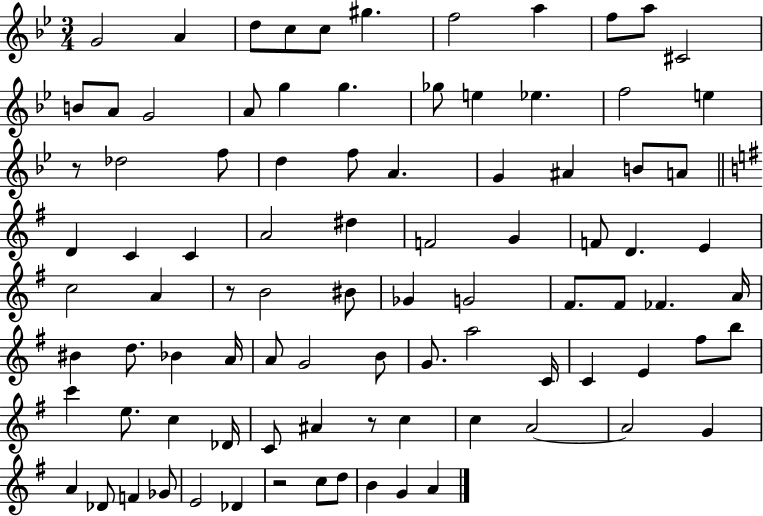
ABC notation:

X:1
T:
M:3/4
L:1/8
K:Bb
G4 A2 | d c c ^g3 | f4 a2 | f a ^C4 |
=B A G4 | A g2 g3 | _g =e2 _e3 | f4 =e2 |
z _d4 f | d2 f A3 | G2 ^A2 =B =A ||
K:G
D2 C2 C2 | A4 ^d2 | =F4 G2 | =F D3 E2 |
c4 A2 | z B4 ^B | _G2 =G4 | F3/2 F _F3 A/2 |
^B2 d3/2 _B2 A/2 | A G4 B | G3/2 a4 C/2 | C2 E2 f b |
c'2 e3/2 c2 _D/2 | C ^A2 z c2 | c2 A4- | A4 G2 |
A2 _D =F2 _G | E4 _D2 | z4 c d | B2 G2 A2 |]